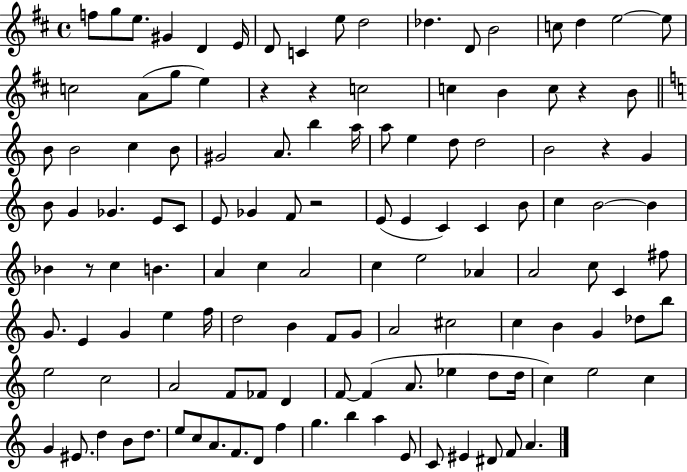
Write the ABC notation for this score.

X:1
T:
M:C
L:1/8
K:D
=f g e3/2 ^G2 D2 E/2 | D =C2 e d4 | _d3 =D B4 | =c d2 e4- e |
=c4 (A g e2) | z2 z2 =c4 | =c2 B2 =c z2 B ||
K:Am
B B4 c2 B | ^G4 A3/2 b2 a/2 | a e2 d d4 | B4 z2 G2 |
B G2 _G3 E C | E _G2 F z4 | (E E2 C2) C2 B | c2 B4- B2 |
_B2 z c2 =B3 | A2 c2 A4 | c2 e4 _A2 | A4 c C2 ^f |
G3/2 E2 G2 e2 f/2 | d4 B2 F G | A4 ^c4 | c2 B2 G2 _d b |
e4 c4 | A4 F _F D2 | F- (F2 A3/2 _e2 d d/2 | c2) e4 c2 |
G2 ^E3/2 d2 B d3/2 | e c A3/2 F3/2 D f2 | g3 b2 a2 E | C ^E2 ^D F A3 |]